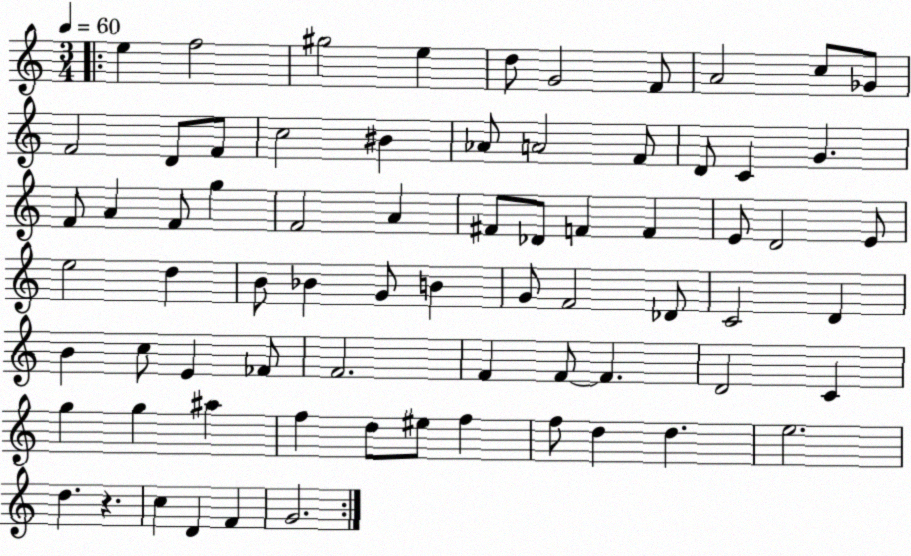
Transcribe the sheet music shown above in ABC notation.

X:1
T:
M:3/4
L:1/8
Q:1/4=60
K:C
|: e2 f4 | ^g4 e2 | d G4 F | A4 c _G |
F4 D F | c4 ^B2 | _A =A4 F | D C2 G3 |
F A2 F g2 | F4 A2 | ^F _D =F2 =F2 | E D4 E |
e4 d2 | B _B2 G =B2 | G F4 _D | C4 D2 |
B2 c E2 _F | F6 | F2 F- F3 | D4 C2 |
g2 g2 ^a2 | f2 d ^e f2 | f d2 d3 | e6 |
d3 z3 | c2 D2 F2 | G6 :|